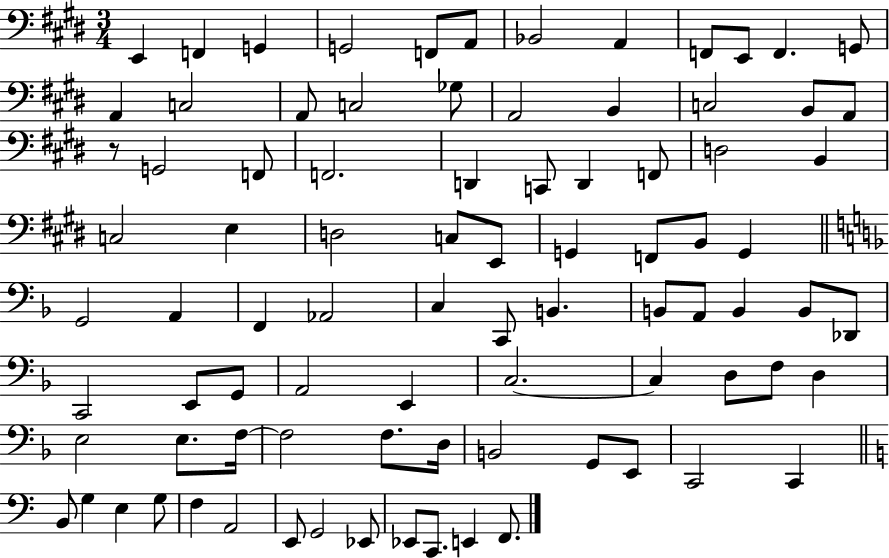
{
  \clef bass
  \numericTimeSignature
  \time 3/4
  \key e \major
  e,4 f,4 g,4 | g,2 f,8 a,8 | bes,2 a,4 | f,8 e,8 f,4. g,8 | \break a,4 c2 | a,8 c2 ges8 | a,2 b,4 | c2 b,8 a,8 | \break r8 g,2 f,8 | f,2. | d,4 c,8 d,4 f,8 | d2 b,4 | \break c2 e4 | d2 c8 e,8 | g,4 f,8 b,8 g,4 | \bar "||" \break \key d \minor g,2 a,4 | f,4 aes,2 | c4 c,8 b,4. | b,8 a,8 b,4 b,8 des,8 | \break c,2 e,8 g,8 | a,2 e,4 | c2.~ | c4 d8 f8 d4 | \break e2 e8. f16~ | f2 f8. d16 | b,2 g,8 e,8 | c,2 c,4 | \break \bar "||" \break \key a \minor b,8 g4 e4 g8 | f4 a,2 | e,8 g,2 ees,8 | ees,8 c,8. e,4 f,8. | \break \bar "|."
}